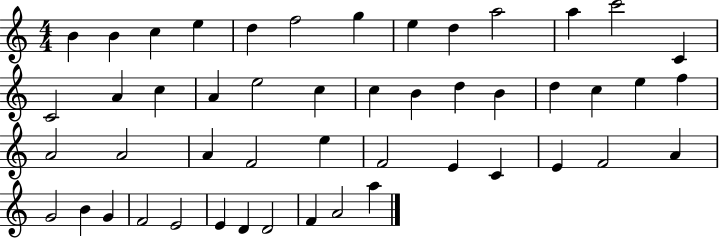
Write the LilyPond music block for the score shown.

{
  \clef treble
  \numericTimeSignature
  \time 4/4
  \key c \major
  b'4 b'4 c''4 e''4 | d''4 f''2 g''4 | e''4 d''4 a''2 | a''4 c'''2 c'4 | \break c'2 a'4 c''4 | a'4 e''2 c''4 | c''4 b'4 d''4 b'4 | d''4 c''4 e''4 f''4 | \break a'2 a'2 | a'4 f'2 e''4 | f'2 e'4 c'4 | e'4 f'2 a'4 | \break g'2 b'4 g'4 | f'2 e'2 | e'4 d'4 d'2 | f'4 a'2 a''4 | \break \bar "|."
}